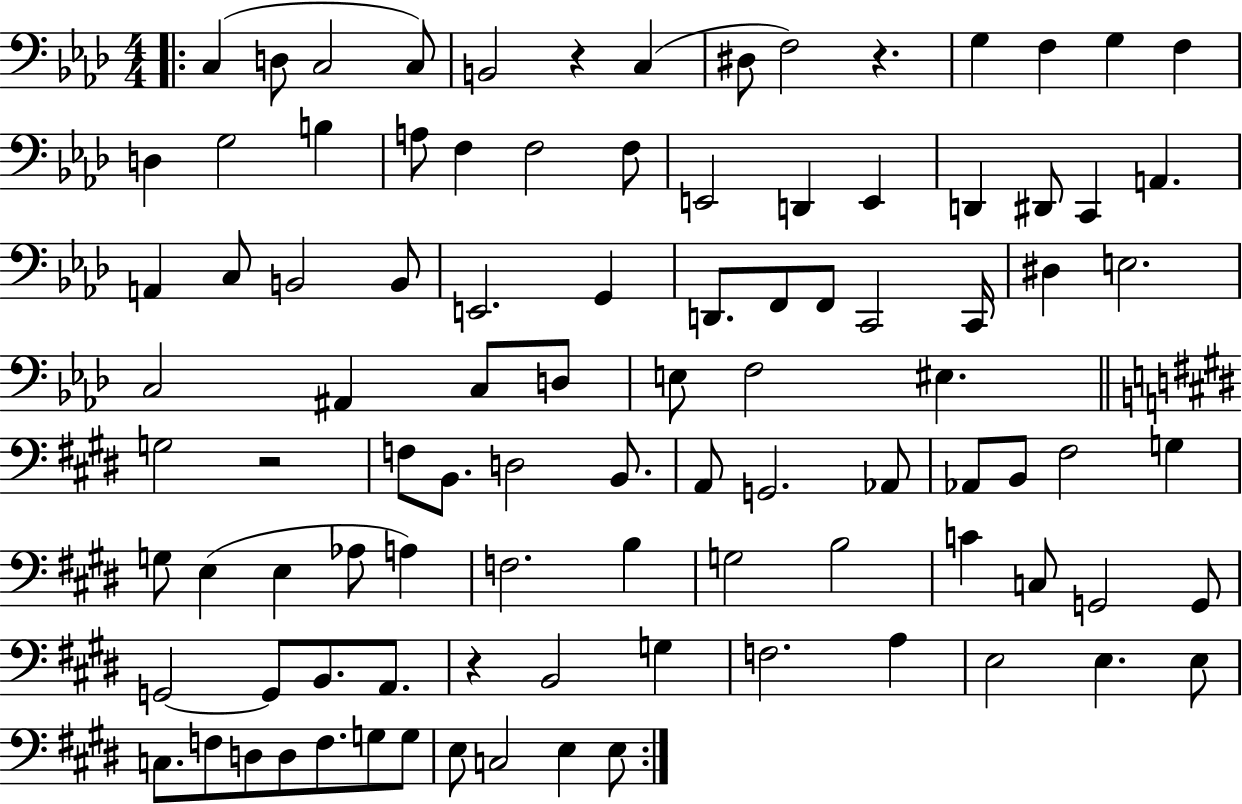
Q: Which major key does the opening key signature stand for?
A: Ab major